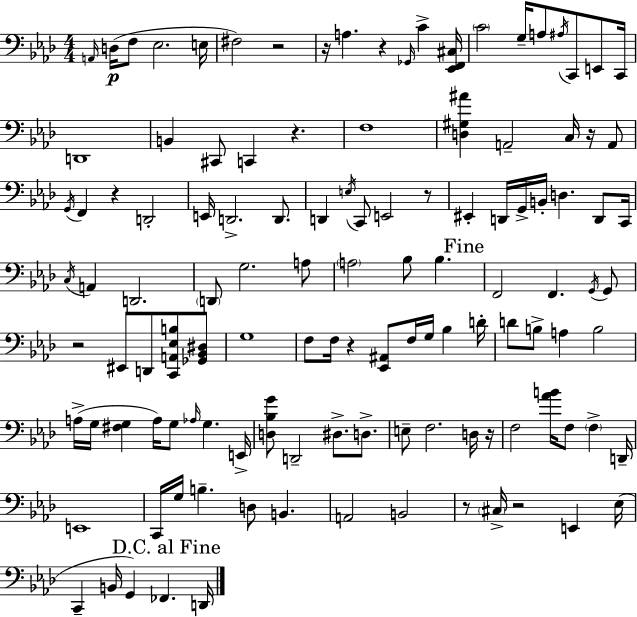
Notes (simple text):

{A2/s} D3/s F3/e Eb3/h. E3/s F#3/h R/h R/s A3/q. R/q {Gb2/s} C4/q [Eb2,F2,C#3]/s C4/h G3/s A3/e {A#3/s} C2/e E2/e C2/s D2/w B2/q C#2/e C2/q R/q. F3/w [D3,G#3,A#4]/q A2/h C3/s R/s A2/e {G2/s} F2/q R/q D2/h E2/s D2/h. D2/e. D2/q {E3/s} C2/e E2/h R/e E#2/q D2/s G2/s B2/s D3/q. D2/e C2/s {C3/s} A2/q D2/h. D2/e G3/h. A3/e A3/h Bb3/e Bb3/q. F2/h F2/q. {G2/s} G2/e R/h E#2/e D2/e [C2,A2,Eb3,B3]/e [Gb2,Bb2,D#3]/e G3/w F3/e F3/s R/q [Eb2,A#2]/e F3/s G3/s Bb3/q D4/s D4/e B3/e A3/q B3/h A3/s G3/s [F#3,G3]/q A3/s G3/e {Ab3/s} G3/q. E2/s [D3,Bb3,G4]/e D2/h D#3/e. D3/e. E3/e F3/h. D3/s R/s F3/h [Ab4,B4]/s F3/e F3/q D2/s E2/w C2/s G3/s B3/q. D3/e B2/q. A2/h B2/h R/e C#3/s R/h E2/q Eb3/s C2/q B2/s G2/q Fb2/q. D2/s